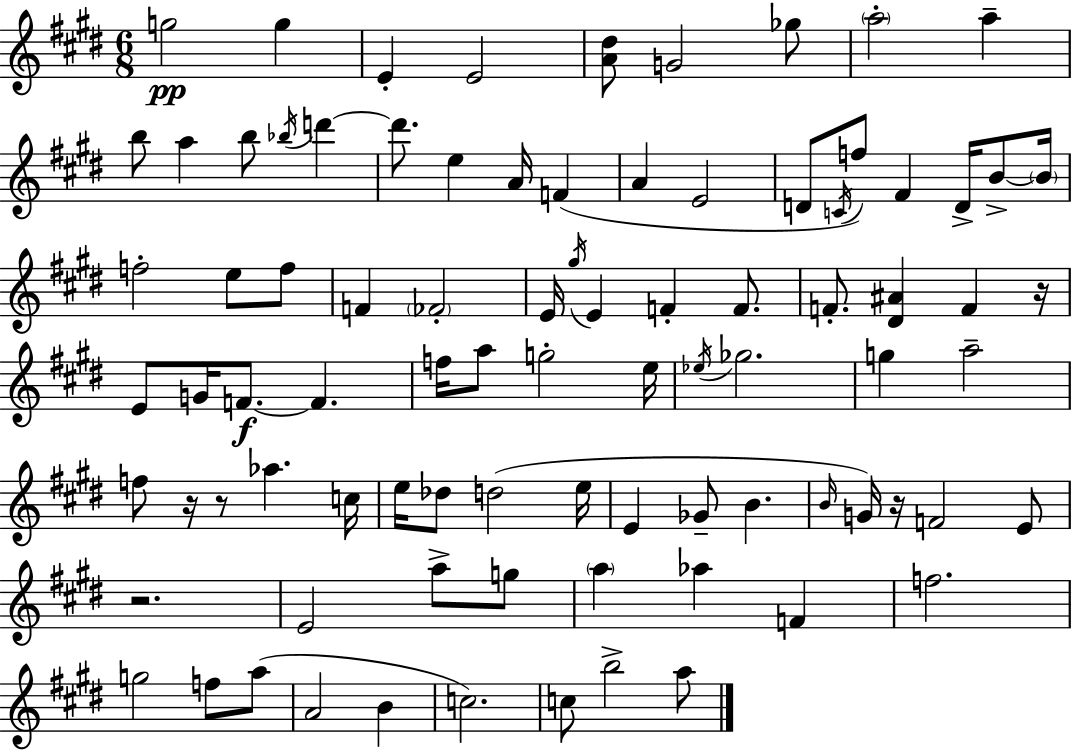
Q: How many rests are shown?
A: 5